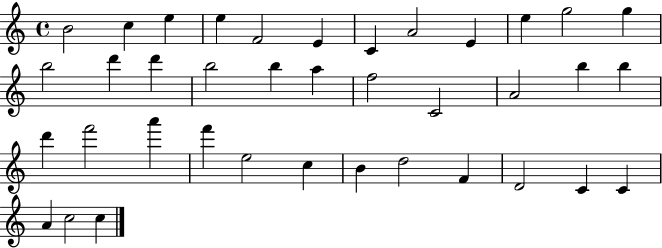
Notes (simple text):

B4/h C5/q E5/q E5/q F4/h E4/q C4/q A4/h E4/q E5/q G5/h G5/q B5/h D6/q D6/q B5/h B5/q A5/q F5/h C4/h A4/h B5/q B5/q D6/q F6/h A6/q F6/q E5/h C5/q B4/q D5/h F4/q D4/h C4/q C4/q A4/q C5/h C5/q